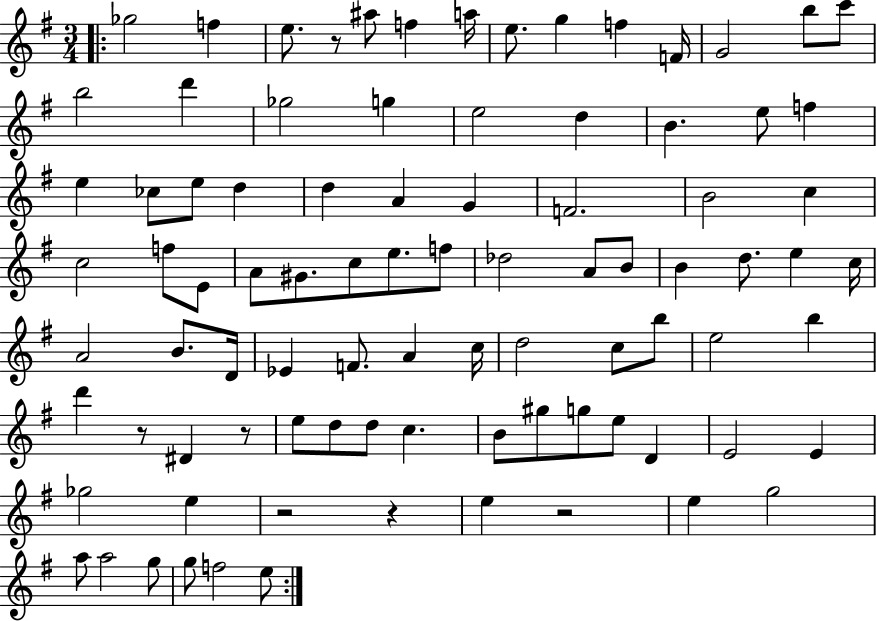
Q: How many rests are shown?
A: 6